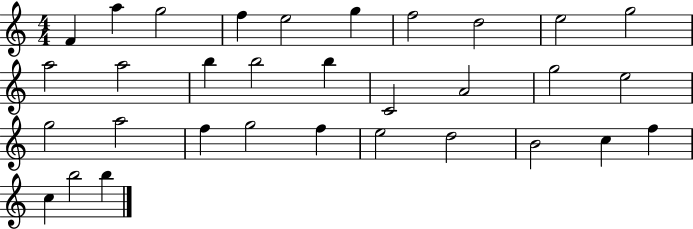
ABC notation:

X:1
T:
M:4/4
L:1/8
K:C
F2 a2 g4 | f2 e4 g2 | f4 d4 | e4 g4 |
a4 a4 | b2 b4 b2 | C4 A4 | g4 e4 |
g4 a4 | f2 g4 f2 | e4 d4 | B4 c2 f2 |
c2 b4 b2 |]